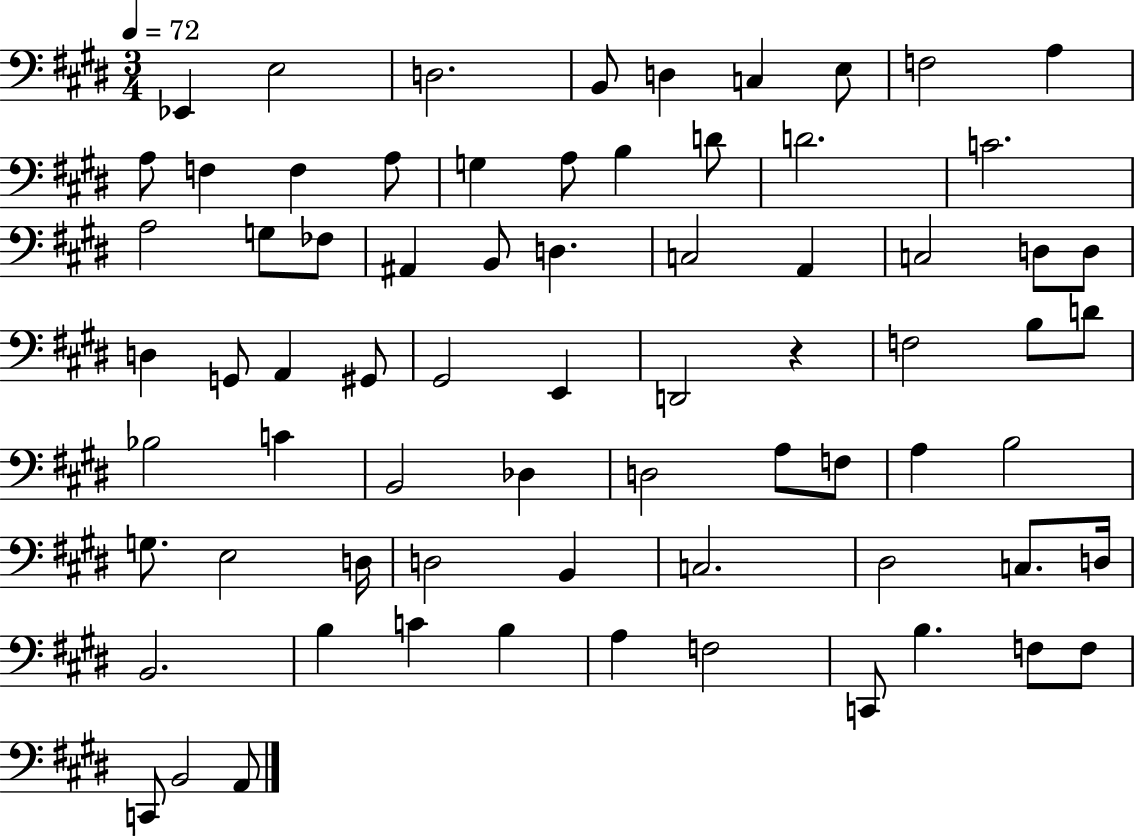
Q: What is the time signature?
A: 3/4